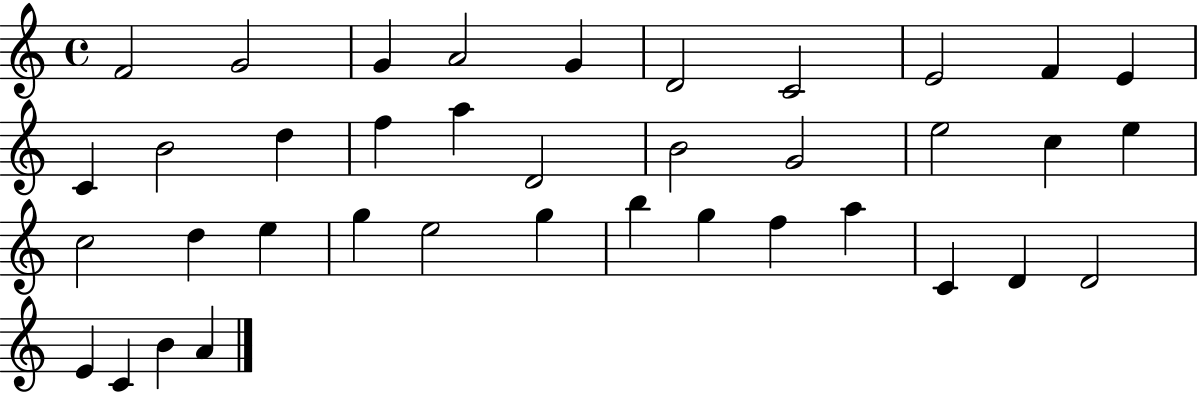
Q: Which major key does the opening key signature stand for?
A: C major